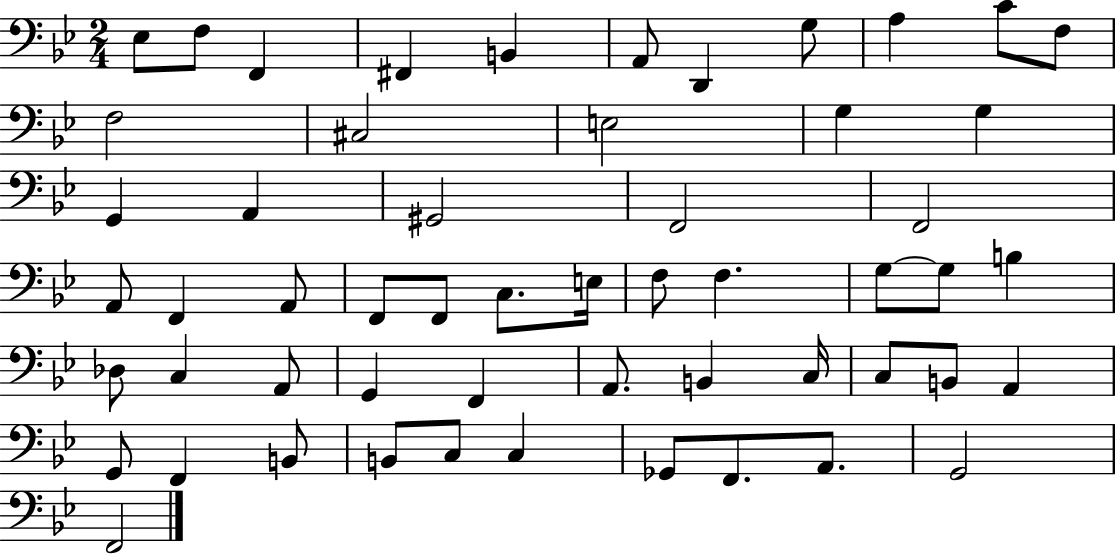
X:1
T:
M:2/4
L:1/8
K:Bb clef=bass
E, F, F,,2 | ^F,,2 =B,,2 | A,, D,,2 G, | A,2 C F, |
F,4 | ^C,4 | =E,4 | G,2 G,2 |
G,,2 A,,2 | ^G,,4 | F,,4 | F,,4 |
A,, F,,2 A,, | F,, F,, C,3/2 =E,/2 | F, F,3 | G,- G, =B,2 |
_D, C,2 A,, | G,,2 F,,2 | A,,3/2 =B,,2 C,/2 | C, =B,, A,,2 |
G,, F,,2 =B,, | =B,, C, C,2 | _G,, F,,3/2 A,,3/2 | G,,4 |
F,,4 |]